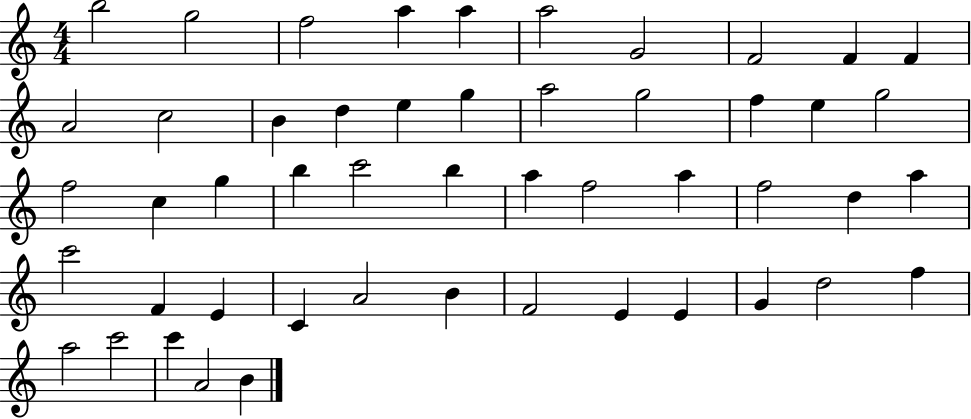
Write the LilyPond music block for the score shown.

{
  \clef treble
  \numericTimeSignature
  \time 4/4
  \key c \major
  b''2 g''2 | f''2 a''4 a''4 | a''2 g'2 | f'2 f'4 f'4 | \break a'2 c''2 | b'4 d''4 e''4 g''4 | a''2 g''2 | f''4 e''4 g''2 | \break f''2 c''4 g''4 | b''4 c'''2 b''4 | a''4 f''2 a''4 | f''2 d''4 a''4 | \break c'''2 f'4 e'4 | c'4 a'2 b'4 | f'2 e'4 e'4 | g'4 d''2 f''4 | \break a''2 c'''2 | c'''4 a'2 b'4 | \bar "|."
}